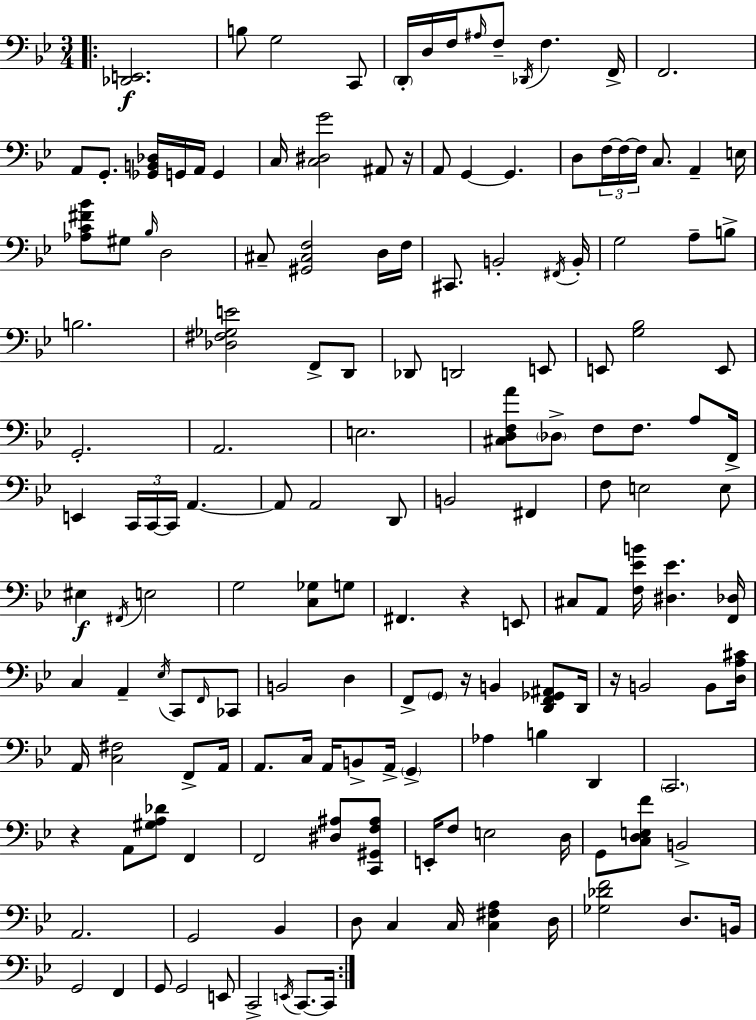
[Db2,E2]/h. B3/e G3/h C2/e D2/s D3/s F3/s {A#3/s} F3/e {Db2/s} F3/q. F2/s F2/h. A2/e G2/e. [Gb2,B2,Db3]/s G2/s A2/s G2/q C3/s [C3,D#3,G4]/h A#2/e R/s A2/e G2/q G2/q. D3/e 3(F3/s F3/s F3/s) C3/e. A2/q E3/s [Ab3,C4,F#4,Bb4]/e G#3/e {Bb3/s} D3/h C#3/e [G#2,C#3,F3]/h D3/s F3/s C#2/e. B2/h {F#2/s} B2/s G3/h A3/e B3/e B3/h. [Db3,F#3,Gb3,E4]/h F2/e D2/e Db2/e D2/h E2/e E2/e [G3,Bb3]/h E2/e G2/h. A2/h. E3/h. [C#3,D3,F3,A4]/e Db3/e F3/e F3/e. A3/e F2/s E2/q 3(C2/s C2/s C2/s) A2/q. A2/e A2/h D2/e B2/h F#2/q F3/e E3/h E3/e E#3/q {F#2/s} E3/h G3/h [C3,Gb3]/e G3/e F#2/q. R/q E2/e C#3/e A2/e [F3,Eb4,B4]/s [D#3,Eb4]/q. [F2,Db3]/s C3/q A2/q {Eb3/s} C2/e {F2/s} Cb2/e B2/h D3/q F2/e G2/e R/s B2/q [D2,F2,Gb2,A#2]/e D2/s R/s B2/h B2/e [D3,A3,C#4]/s A2/s [C3,F#3]/h F2/e A2/s A2/e. C3/s A2/s B2/e A2/s G2/q Ab3/q B3/q D2/q C2/h. R/q A2/e [G#3,A3,Db4]/e F2/q F2/h [D#3,A#3]/e [C2,G#2,F3,A#3]/e E2/s F3/e E3/h D3/s G2/e [C3,D3,E3,F4]/e B2/h A2/h. G2/h Bb2/q D3/e C3/q C3/s [C3,F#3,A3]/q D3/s [Gb3,Db4,F4]/h D3/e. B2/s G2/h F2/q G2/e G2/h E2/e C2/h {E2/s} C2/e. C2/s